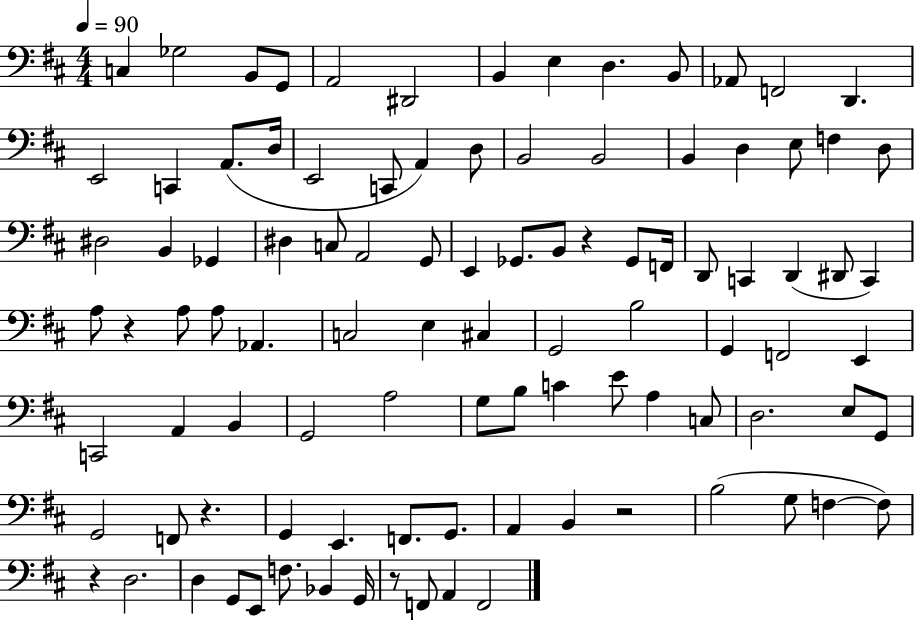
C3/q Gb3/h B2/e G2/e A2/h D#2/h B2/q E3/q D3/q. B2/e Ab2/e F2/h D2/q. E2/h C2/q A2/e. D3/s E2/h C2/e A2/q D3/e B2/h B2/h B2/q D3/q E3/e F3/q D3/e D#3/h B2/q Gb2/q D#3/q C3/e A2/h G2/e E2/q Gb2/e. B2/e R/q Gb2/e F2/s D2/e C2/q D2/q D#2/e C2/q A3/e R/q A3/e A3/e Ab2/q. C3/h E3/q C#3/q G2/h B3/h G2/q F2/h E2/q C2/h A2/q B2/q G2/h A3/h G3/e B3/e C4/q E4/e A3/q C3/e D3/h. E3/e G2/e G2/h F2/e R/q. G2/q E2/q. F2/e. G2/e. A2/q B2/q R/h B3/h G3/e F3/q F3/e R/q D3/h. D3/q G2/e E2/e F3/e. Bb2/q G2/s R/e F2/e A2/q F2/h